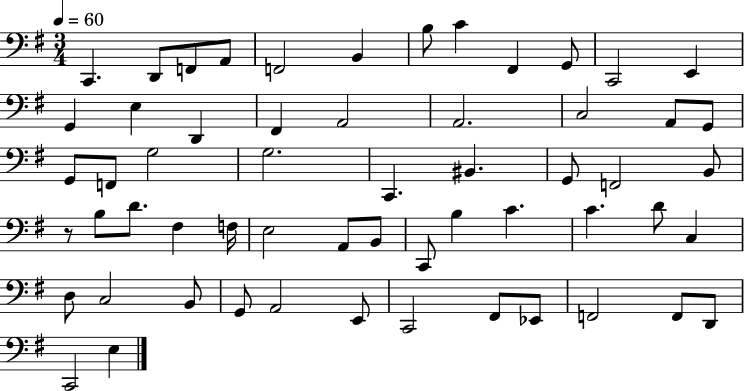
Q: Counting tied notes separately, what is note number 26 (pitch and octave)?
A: C2